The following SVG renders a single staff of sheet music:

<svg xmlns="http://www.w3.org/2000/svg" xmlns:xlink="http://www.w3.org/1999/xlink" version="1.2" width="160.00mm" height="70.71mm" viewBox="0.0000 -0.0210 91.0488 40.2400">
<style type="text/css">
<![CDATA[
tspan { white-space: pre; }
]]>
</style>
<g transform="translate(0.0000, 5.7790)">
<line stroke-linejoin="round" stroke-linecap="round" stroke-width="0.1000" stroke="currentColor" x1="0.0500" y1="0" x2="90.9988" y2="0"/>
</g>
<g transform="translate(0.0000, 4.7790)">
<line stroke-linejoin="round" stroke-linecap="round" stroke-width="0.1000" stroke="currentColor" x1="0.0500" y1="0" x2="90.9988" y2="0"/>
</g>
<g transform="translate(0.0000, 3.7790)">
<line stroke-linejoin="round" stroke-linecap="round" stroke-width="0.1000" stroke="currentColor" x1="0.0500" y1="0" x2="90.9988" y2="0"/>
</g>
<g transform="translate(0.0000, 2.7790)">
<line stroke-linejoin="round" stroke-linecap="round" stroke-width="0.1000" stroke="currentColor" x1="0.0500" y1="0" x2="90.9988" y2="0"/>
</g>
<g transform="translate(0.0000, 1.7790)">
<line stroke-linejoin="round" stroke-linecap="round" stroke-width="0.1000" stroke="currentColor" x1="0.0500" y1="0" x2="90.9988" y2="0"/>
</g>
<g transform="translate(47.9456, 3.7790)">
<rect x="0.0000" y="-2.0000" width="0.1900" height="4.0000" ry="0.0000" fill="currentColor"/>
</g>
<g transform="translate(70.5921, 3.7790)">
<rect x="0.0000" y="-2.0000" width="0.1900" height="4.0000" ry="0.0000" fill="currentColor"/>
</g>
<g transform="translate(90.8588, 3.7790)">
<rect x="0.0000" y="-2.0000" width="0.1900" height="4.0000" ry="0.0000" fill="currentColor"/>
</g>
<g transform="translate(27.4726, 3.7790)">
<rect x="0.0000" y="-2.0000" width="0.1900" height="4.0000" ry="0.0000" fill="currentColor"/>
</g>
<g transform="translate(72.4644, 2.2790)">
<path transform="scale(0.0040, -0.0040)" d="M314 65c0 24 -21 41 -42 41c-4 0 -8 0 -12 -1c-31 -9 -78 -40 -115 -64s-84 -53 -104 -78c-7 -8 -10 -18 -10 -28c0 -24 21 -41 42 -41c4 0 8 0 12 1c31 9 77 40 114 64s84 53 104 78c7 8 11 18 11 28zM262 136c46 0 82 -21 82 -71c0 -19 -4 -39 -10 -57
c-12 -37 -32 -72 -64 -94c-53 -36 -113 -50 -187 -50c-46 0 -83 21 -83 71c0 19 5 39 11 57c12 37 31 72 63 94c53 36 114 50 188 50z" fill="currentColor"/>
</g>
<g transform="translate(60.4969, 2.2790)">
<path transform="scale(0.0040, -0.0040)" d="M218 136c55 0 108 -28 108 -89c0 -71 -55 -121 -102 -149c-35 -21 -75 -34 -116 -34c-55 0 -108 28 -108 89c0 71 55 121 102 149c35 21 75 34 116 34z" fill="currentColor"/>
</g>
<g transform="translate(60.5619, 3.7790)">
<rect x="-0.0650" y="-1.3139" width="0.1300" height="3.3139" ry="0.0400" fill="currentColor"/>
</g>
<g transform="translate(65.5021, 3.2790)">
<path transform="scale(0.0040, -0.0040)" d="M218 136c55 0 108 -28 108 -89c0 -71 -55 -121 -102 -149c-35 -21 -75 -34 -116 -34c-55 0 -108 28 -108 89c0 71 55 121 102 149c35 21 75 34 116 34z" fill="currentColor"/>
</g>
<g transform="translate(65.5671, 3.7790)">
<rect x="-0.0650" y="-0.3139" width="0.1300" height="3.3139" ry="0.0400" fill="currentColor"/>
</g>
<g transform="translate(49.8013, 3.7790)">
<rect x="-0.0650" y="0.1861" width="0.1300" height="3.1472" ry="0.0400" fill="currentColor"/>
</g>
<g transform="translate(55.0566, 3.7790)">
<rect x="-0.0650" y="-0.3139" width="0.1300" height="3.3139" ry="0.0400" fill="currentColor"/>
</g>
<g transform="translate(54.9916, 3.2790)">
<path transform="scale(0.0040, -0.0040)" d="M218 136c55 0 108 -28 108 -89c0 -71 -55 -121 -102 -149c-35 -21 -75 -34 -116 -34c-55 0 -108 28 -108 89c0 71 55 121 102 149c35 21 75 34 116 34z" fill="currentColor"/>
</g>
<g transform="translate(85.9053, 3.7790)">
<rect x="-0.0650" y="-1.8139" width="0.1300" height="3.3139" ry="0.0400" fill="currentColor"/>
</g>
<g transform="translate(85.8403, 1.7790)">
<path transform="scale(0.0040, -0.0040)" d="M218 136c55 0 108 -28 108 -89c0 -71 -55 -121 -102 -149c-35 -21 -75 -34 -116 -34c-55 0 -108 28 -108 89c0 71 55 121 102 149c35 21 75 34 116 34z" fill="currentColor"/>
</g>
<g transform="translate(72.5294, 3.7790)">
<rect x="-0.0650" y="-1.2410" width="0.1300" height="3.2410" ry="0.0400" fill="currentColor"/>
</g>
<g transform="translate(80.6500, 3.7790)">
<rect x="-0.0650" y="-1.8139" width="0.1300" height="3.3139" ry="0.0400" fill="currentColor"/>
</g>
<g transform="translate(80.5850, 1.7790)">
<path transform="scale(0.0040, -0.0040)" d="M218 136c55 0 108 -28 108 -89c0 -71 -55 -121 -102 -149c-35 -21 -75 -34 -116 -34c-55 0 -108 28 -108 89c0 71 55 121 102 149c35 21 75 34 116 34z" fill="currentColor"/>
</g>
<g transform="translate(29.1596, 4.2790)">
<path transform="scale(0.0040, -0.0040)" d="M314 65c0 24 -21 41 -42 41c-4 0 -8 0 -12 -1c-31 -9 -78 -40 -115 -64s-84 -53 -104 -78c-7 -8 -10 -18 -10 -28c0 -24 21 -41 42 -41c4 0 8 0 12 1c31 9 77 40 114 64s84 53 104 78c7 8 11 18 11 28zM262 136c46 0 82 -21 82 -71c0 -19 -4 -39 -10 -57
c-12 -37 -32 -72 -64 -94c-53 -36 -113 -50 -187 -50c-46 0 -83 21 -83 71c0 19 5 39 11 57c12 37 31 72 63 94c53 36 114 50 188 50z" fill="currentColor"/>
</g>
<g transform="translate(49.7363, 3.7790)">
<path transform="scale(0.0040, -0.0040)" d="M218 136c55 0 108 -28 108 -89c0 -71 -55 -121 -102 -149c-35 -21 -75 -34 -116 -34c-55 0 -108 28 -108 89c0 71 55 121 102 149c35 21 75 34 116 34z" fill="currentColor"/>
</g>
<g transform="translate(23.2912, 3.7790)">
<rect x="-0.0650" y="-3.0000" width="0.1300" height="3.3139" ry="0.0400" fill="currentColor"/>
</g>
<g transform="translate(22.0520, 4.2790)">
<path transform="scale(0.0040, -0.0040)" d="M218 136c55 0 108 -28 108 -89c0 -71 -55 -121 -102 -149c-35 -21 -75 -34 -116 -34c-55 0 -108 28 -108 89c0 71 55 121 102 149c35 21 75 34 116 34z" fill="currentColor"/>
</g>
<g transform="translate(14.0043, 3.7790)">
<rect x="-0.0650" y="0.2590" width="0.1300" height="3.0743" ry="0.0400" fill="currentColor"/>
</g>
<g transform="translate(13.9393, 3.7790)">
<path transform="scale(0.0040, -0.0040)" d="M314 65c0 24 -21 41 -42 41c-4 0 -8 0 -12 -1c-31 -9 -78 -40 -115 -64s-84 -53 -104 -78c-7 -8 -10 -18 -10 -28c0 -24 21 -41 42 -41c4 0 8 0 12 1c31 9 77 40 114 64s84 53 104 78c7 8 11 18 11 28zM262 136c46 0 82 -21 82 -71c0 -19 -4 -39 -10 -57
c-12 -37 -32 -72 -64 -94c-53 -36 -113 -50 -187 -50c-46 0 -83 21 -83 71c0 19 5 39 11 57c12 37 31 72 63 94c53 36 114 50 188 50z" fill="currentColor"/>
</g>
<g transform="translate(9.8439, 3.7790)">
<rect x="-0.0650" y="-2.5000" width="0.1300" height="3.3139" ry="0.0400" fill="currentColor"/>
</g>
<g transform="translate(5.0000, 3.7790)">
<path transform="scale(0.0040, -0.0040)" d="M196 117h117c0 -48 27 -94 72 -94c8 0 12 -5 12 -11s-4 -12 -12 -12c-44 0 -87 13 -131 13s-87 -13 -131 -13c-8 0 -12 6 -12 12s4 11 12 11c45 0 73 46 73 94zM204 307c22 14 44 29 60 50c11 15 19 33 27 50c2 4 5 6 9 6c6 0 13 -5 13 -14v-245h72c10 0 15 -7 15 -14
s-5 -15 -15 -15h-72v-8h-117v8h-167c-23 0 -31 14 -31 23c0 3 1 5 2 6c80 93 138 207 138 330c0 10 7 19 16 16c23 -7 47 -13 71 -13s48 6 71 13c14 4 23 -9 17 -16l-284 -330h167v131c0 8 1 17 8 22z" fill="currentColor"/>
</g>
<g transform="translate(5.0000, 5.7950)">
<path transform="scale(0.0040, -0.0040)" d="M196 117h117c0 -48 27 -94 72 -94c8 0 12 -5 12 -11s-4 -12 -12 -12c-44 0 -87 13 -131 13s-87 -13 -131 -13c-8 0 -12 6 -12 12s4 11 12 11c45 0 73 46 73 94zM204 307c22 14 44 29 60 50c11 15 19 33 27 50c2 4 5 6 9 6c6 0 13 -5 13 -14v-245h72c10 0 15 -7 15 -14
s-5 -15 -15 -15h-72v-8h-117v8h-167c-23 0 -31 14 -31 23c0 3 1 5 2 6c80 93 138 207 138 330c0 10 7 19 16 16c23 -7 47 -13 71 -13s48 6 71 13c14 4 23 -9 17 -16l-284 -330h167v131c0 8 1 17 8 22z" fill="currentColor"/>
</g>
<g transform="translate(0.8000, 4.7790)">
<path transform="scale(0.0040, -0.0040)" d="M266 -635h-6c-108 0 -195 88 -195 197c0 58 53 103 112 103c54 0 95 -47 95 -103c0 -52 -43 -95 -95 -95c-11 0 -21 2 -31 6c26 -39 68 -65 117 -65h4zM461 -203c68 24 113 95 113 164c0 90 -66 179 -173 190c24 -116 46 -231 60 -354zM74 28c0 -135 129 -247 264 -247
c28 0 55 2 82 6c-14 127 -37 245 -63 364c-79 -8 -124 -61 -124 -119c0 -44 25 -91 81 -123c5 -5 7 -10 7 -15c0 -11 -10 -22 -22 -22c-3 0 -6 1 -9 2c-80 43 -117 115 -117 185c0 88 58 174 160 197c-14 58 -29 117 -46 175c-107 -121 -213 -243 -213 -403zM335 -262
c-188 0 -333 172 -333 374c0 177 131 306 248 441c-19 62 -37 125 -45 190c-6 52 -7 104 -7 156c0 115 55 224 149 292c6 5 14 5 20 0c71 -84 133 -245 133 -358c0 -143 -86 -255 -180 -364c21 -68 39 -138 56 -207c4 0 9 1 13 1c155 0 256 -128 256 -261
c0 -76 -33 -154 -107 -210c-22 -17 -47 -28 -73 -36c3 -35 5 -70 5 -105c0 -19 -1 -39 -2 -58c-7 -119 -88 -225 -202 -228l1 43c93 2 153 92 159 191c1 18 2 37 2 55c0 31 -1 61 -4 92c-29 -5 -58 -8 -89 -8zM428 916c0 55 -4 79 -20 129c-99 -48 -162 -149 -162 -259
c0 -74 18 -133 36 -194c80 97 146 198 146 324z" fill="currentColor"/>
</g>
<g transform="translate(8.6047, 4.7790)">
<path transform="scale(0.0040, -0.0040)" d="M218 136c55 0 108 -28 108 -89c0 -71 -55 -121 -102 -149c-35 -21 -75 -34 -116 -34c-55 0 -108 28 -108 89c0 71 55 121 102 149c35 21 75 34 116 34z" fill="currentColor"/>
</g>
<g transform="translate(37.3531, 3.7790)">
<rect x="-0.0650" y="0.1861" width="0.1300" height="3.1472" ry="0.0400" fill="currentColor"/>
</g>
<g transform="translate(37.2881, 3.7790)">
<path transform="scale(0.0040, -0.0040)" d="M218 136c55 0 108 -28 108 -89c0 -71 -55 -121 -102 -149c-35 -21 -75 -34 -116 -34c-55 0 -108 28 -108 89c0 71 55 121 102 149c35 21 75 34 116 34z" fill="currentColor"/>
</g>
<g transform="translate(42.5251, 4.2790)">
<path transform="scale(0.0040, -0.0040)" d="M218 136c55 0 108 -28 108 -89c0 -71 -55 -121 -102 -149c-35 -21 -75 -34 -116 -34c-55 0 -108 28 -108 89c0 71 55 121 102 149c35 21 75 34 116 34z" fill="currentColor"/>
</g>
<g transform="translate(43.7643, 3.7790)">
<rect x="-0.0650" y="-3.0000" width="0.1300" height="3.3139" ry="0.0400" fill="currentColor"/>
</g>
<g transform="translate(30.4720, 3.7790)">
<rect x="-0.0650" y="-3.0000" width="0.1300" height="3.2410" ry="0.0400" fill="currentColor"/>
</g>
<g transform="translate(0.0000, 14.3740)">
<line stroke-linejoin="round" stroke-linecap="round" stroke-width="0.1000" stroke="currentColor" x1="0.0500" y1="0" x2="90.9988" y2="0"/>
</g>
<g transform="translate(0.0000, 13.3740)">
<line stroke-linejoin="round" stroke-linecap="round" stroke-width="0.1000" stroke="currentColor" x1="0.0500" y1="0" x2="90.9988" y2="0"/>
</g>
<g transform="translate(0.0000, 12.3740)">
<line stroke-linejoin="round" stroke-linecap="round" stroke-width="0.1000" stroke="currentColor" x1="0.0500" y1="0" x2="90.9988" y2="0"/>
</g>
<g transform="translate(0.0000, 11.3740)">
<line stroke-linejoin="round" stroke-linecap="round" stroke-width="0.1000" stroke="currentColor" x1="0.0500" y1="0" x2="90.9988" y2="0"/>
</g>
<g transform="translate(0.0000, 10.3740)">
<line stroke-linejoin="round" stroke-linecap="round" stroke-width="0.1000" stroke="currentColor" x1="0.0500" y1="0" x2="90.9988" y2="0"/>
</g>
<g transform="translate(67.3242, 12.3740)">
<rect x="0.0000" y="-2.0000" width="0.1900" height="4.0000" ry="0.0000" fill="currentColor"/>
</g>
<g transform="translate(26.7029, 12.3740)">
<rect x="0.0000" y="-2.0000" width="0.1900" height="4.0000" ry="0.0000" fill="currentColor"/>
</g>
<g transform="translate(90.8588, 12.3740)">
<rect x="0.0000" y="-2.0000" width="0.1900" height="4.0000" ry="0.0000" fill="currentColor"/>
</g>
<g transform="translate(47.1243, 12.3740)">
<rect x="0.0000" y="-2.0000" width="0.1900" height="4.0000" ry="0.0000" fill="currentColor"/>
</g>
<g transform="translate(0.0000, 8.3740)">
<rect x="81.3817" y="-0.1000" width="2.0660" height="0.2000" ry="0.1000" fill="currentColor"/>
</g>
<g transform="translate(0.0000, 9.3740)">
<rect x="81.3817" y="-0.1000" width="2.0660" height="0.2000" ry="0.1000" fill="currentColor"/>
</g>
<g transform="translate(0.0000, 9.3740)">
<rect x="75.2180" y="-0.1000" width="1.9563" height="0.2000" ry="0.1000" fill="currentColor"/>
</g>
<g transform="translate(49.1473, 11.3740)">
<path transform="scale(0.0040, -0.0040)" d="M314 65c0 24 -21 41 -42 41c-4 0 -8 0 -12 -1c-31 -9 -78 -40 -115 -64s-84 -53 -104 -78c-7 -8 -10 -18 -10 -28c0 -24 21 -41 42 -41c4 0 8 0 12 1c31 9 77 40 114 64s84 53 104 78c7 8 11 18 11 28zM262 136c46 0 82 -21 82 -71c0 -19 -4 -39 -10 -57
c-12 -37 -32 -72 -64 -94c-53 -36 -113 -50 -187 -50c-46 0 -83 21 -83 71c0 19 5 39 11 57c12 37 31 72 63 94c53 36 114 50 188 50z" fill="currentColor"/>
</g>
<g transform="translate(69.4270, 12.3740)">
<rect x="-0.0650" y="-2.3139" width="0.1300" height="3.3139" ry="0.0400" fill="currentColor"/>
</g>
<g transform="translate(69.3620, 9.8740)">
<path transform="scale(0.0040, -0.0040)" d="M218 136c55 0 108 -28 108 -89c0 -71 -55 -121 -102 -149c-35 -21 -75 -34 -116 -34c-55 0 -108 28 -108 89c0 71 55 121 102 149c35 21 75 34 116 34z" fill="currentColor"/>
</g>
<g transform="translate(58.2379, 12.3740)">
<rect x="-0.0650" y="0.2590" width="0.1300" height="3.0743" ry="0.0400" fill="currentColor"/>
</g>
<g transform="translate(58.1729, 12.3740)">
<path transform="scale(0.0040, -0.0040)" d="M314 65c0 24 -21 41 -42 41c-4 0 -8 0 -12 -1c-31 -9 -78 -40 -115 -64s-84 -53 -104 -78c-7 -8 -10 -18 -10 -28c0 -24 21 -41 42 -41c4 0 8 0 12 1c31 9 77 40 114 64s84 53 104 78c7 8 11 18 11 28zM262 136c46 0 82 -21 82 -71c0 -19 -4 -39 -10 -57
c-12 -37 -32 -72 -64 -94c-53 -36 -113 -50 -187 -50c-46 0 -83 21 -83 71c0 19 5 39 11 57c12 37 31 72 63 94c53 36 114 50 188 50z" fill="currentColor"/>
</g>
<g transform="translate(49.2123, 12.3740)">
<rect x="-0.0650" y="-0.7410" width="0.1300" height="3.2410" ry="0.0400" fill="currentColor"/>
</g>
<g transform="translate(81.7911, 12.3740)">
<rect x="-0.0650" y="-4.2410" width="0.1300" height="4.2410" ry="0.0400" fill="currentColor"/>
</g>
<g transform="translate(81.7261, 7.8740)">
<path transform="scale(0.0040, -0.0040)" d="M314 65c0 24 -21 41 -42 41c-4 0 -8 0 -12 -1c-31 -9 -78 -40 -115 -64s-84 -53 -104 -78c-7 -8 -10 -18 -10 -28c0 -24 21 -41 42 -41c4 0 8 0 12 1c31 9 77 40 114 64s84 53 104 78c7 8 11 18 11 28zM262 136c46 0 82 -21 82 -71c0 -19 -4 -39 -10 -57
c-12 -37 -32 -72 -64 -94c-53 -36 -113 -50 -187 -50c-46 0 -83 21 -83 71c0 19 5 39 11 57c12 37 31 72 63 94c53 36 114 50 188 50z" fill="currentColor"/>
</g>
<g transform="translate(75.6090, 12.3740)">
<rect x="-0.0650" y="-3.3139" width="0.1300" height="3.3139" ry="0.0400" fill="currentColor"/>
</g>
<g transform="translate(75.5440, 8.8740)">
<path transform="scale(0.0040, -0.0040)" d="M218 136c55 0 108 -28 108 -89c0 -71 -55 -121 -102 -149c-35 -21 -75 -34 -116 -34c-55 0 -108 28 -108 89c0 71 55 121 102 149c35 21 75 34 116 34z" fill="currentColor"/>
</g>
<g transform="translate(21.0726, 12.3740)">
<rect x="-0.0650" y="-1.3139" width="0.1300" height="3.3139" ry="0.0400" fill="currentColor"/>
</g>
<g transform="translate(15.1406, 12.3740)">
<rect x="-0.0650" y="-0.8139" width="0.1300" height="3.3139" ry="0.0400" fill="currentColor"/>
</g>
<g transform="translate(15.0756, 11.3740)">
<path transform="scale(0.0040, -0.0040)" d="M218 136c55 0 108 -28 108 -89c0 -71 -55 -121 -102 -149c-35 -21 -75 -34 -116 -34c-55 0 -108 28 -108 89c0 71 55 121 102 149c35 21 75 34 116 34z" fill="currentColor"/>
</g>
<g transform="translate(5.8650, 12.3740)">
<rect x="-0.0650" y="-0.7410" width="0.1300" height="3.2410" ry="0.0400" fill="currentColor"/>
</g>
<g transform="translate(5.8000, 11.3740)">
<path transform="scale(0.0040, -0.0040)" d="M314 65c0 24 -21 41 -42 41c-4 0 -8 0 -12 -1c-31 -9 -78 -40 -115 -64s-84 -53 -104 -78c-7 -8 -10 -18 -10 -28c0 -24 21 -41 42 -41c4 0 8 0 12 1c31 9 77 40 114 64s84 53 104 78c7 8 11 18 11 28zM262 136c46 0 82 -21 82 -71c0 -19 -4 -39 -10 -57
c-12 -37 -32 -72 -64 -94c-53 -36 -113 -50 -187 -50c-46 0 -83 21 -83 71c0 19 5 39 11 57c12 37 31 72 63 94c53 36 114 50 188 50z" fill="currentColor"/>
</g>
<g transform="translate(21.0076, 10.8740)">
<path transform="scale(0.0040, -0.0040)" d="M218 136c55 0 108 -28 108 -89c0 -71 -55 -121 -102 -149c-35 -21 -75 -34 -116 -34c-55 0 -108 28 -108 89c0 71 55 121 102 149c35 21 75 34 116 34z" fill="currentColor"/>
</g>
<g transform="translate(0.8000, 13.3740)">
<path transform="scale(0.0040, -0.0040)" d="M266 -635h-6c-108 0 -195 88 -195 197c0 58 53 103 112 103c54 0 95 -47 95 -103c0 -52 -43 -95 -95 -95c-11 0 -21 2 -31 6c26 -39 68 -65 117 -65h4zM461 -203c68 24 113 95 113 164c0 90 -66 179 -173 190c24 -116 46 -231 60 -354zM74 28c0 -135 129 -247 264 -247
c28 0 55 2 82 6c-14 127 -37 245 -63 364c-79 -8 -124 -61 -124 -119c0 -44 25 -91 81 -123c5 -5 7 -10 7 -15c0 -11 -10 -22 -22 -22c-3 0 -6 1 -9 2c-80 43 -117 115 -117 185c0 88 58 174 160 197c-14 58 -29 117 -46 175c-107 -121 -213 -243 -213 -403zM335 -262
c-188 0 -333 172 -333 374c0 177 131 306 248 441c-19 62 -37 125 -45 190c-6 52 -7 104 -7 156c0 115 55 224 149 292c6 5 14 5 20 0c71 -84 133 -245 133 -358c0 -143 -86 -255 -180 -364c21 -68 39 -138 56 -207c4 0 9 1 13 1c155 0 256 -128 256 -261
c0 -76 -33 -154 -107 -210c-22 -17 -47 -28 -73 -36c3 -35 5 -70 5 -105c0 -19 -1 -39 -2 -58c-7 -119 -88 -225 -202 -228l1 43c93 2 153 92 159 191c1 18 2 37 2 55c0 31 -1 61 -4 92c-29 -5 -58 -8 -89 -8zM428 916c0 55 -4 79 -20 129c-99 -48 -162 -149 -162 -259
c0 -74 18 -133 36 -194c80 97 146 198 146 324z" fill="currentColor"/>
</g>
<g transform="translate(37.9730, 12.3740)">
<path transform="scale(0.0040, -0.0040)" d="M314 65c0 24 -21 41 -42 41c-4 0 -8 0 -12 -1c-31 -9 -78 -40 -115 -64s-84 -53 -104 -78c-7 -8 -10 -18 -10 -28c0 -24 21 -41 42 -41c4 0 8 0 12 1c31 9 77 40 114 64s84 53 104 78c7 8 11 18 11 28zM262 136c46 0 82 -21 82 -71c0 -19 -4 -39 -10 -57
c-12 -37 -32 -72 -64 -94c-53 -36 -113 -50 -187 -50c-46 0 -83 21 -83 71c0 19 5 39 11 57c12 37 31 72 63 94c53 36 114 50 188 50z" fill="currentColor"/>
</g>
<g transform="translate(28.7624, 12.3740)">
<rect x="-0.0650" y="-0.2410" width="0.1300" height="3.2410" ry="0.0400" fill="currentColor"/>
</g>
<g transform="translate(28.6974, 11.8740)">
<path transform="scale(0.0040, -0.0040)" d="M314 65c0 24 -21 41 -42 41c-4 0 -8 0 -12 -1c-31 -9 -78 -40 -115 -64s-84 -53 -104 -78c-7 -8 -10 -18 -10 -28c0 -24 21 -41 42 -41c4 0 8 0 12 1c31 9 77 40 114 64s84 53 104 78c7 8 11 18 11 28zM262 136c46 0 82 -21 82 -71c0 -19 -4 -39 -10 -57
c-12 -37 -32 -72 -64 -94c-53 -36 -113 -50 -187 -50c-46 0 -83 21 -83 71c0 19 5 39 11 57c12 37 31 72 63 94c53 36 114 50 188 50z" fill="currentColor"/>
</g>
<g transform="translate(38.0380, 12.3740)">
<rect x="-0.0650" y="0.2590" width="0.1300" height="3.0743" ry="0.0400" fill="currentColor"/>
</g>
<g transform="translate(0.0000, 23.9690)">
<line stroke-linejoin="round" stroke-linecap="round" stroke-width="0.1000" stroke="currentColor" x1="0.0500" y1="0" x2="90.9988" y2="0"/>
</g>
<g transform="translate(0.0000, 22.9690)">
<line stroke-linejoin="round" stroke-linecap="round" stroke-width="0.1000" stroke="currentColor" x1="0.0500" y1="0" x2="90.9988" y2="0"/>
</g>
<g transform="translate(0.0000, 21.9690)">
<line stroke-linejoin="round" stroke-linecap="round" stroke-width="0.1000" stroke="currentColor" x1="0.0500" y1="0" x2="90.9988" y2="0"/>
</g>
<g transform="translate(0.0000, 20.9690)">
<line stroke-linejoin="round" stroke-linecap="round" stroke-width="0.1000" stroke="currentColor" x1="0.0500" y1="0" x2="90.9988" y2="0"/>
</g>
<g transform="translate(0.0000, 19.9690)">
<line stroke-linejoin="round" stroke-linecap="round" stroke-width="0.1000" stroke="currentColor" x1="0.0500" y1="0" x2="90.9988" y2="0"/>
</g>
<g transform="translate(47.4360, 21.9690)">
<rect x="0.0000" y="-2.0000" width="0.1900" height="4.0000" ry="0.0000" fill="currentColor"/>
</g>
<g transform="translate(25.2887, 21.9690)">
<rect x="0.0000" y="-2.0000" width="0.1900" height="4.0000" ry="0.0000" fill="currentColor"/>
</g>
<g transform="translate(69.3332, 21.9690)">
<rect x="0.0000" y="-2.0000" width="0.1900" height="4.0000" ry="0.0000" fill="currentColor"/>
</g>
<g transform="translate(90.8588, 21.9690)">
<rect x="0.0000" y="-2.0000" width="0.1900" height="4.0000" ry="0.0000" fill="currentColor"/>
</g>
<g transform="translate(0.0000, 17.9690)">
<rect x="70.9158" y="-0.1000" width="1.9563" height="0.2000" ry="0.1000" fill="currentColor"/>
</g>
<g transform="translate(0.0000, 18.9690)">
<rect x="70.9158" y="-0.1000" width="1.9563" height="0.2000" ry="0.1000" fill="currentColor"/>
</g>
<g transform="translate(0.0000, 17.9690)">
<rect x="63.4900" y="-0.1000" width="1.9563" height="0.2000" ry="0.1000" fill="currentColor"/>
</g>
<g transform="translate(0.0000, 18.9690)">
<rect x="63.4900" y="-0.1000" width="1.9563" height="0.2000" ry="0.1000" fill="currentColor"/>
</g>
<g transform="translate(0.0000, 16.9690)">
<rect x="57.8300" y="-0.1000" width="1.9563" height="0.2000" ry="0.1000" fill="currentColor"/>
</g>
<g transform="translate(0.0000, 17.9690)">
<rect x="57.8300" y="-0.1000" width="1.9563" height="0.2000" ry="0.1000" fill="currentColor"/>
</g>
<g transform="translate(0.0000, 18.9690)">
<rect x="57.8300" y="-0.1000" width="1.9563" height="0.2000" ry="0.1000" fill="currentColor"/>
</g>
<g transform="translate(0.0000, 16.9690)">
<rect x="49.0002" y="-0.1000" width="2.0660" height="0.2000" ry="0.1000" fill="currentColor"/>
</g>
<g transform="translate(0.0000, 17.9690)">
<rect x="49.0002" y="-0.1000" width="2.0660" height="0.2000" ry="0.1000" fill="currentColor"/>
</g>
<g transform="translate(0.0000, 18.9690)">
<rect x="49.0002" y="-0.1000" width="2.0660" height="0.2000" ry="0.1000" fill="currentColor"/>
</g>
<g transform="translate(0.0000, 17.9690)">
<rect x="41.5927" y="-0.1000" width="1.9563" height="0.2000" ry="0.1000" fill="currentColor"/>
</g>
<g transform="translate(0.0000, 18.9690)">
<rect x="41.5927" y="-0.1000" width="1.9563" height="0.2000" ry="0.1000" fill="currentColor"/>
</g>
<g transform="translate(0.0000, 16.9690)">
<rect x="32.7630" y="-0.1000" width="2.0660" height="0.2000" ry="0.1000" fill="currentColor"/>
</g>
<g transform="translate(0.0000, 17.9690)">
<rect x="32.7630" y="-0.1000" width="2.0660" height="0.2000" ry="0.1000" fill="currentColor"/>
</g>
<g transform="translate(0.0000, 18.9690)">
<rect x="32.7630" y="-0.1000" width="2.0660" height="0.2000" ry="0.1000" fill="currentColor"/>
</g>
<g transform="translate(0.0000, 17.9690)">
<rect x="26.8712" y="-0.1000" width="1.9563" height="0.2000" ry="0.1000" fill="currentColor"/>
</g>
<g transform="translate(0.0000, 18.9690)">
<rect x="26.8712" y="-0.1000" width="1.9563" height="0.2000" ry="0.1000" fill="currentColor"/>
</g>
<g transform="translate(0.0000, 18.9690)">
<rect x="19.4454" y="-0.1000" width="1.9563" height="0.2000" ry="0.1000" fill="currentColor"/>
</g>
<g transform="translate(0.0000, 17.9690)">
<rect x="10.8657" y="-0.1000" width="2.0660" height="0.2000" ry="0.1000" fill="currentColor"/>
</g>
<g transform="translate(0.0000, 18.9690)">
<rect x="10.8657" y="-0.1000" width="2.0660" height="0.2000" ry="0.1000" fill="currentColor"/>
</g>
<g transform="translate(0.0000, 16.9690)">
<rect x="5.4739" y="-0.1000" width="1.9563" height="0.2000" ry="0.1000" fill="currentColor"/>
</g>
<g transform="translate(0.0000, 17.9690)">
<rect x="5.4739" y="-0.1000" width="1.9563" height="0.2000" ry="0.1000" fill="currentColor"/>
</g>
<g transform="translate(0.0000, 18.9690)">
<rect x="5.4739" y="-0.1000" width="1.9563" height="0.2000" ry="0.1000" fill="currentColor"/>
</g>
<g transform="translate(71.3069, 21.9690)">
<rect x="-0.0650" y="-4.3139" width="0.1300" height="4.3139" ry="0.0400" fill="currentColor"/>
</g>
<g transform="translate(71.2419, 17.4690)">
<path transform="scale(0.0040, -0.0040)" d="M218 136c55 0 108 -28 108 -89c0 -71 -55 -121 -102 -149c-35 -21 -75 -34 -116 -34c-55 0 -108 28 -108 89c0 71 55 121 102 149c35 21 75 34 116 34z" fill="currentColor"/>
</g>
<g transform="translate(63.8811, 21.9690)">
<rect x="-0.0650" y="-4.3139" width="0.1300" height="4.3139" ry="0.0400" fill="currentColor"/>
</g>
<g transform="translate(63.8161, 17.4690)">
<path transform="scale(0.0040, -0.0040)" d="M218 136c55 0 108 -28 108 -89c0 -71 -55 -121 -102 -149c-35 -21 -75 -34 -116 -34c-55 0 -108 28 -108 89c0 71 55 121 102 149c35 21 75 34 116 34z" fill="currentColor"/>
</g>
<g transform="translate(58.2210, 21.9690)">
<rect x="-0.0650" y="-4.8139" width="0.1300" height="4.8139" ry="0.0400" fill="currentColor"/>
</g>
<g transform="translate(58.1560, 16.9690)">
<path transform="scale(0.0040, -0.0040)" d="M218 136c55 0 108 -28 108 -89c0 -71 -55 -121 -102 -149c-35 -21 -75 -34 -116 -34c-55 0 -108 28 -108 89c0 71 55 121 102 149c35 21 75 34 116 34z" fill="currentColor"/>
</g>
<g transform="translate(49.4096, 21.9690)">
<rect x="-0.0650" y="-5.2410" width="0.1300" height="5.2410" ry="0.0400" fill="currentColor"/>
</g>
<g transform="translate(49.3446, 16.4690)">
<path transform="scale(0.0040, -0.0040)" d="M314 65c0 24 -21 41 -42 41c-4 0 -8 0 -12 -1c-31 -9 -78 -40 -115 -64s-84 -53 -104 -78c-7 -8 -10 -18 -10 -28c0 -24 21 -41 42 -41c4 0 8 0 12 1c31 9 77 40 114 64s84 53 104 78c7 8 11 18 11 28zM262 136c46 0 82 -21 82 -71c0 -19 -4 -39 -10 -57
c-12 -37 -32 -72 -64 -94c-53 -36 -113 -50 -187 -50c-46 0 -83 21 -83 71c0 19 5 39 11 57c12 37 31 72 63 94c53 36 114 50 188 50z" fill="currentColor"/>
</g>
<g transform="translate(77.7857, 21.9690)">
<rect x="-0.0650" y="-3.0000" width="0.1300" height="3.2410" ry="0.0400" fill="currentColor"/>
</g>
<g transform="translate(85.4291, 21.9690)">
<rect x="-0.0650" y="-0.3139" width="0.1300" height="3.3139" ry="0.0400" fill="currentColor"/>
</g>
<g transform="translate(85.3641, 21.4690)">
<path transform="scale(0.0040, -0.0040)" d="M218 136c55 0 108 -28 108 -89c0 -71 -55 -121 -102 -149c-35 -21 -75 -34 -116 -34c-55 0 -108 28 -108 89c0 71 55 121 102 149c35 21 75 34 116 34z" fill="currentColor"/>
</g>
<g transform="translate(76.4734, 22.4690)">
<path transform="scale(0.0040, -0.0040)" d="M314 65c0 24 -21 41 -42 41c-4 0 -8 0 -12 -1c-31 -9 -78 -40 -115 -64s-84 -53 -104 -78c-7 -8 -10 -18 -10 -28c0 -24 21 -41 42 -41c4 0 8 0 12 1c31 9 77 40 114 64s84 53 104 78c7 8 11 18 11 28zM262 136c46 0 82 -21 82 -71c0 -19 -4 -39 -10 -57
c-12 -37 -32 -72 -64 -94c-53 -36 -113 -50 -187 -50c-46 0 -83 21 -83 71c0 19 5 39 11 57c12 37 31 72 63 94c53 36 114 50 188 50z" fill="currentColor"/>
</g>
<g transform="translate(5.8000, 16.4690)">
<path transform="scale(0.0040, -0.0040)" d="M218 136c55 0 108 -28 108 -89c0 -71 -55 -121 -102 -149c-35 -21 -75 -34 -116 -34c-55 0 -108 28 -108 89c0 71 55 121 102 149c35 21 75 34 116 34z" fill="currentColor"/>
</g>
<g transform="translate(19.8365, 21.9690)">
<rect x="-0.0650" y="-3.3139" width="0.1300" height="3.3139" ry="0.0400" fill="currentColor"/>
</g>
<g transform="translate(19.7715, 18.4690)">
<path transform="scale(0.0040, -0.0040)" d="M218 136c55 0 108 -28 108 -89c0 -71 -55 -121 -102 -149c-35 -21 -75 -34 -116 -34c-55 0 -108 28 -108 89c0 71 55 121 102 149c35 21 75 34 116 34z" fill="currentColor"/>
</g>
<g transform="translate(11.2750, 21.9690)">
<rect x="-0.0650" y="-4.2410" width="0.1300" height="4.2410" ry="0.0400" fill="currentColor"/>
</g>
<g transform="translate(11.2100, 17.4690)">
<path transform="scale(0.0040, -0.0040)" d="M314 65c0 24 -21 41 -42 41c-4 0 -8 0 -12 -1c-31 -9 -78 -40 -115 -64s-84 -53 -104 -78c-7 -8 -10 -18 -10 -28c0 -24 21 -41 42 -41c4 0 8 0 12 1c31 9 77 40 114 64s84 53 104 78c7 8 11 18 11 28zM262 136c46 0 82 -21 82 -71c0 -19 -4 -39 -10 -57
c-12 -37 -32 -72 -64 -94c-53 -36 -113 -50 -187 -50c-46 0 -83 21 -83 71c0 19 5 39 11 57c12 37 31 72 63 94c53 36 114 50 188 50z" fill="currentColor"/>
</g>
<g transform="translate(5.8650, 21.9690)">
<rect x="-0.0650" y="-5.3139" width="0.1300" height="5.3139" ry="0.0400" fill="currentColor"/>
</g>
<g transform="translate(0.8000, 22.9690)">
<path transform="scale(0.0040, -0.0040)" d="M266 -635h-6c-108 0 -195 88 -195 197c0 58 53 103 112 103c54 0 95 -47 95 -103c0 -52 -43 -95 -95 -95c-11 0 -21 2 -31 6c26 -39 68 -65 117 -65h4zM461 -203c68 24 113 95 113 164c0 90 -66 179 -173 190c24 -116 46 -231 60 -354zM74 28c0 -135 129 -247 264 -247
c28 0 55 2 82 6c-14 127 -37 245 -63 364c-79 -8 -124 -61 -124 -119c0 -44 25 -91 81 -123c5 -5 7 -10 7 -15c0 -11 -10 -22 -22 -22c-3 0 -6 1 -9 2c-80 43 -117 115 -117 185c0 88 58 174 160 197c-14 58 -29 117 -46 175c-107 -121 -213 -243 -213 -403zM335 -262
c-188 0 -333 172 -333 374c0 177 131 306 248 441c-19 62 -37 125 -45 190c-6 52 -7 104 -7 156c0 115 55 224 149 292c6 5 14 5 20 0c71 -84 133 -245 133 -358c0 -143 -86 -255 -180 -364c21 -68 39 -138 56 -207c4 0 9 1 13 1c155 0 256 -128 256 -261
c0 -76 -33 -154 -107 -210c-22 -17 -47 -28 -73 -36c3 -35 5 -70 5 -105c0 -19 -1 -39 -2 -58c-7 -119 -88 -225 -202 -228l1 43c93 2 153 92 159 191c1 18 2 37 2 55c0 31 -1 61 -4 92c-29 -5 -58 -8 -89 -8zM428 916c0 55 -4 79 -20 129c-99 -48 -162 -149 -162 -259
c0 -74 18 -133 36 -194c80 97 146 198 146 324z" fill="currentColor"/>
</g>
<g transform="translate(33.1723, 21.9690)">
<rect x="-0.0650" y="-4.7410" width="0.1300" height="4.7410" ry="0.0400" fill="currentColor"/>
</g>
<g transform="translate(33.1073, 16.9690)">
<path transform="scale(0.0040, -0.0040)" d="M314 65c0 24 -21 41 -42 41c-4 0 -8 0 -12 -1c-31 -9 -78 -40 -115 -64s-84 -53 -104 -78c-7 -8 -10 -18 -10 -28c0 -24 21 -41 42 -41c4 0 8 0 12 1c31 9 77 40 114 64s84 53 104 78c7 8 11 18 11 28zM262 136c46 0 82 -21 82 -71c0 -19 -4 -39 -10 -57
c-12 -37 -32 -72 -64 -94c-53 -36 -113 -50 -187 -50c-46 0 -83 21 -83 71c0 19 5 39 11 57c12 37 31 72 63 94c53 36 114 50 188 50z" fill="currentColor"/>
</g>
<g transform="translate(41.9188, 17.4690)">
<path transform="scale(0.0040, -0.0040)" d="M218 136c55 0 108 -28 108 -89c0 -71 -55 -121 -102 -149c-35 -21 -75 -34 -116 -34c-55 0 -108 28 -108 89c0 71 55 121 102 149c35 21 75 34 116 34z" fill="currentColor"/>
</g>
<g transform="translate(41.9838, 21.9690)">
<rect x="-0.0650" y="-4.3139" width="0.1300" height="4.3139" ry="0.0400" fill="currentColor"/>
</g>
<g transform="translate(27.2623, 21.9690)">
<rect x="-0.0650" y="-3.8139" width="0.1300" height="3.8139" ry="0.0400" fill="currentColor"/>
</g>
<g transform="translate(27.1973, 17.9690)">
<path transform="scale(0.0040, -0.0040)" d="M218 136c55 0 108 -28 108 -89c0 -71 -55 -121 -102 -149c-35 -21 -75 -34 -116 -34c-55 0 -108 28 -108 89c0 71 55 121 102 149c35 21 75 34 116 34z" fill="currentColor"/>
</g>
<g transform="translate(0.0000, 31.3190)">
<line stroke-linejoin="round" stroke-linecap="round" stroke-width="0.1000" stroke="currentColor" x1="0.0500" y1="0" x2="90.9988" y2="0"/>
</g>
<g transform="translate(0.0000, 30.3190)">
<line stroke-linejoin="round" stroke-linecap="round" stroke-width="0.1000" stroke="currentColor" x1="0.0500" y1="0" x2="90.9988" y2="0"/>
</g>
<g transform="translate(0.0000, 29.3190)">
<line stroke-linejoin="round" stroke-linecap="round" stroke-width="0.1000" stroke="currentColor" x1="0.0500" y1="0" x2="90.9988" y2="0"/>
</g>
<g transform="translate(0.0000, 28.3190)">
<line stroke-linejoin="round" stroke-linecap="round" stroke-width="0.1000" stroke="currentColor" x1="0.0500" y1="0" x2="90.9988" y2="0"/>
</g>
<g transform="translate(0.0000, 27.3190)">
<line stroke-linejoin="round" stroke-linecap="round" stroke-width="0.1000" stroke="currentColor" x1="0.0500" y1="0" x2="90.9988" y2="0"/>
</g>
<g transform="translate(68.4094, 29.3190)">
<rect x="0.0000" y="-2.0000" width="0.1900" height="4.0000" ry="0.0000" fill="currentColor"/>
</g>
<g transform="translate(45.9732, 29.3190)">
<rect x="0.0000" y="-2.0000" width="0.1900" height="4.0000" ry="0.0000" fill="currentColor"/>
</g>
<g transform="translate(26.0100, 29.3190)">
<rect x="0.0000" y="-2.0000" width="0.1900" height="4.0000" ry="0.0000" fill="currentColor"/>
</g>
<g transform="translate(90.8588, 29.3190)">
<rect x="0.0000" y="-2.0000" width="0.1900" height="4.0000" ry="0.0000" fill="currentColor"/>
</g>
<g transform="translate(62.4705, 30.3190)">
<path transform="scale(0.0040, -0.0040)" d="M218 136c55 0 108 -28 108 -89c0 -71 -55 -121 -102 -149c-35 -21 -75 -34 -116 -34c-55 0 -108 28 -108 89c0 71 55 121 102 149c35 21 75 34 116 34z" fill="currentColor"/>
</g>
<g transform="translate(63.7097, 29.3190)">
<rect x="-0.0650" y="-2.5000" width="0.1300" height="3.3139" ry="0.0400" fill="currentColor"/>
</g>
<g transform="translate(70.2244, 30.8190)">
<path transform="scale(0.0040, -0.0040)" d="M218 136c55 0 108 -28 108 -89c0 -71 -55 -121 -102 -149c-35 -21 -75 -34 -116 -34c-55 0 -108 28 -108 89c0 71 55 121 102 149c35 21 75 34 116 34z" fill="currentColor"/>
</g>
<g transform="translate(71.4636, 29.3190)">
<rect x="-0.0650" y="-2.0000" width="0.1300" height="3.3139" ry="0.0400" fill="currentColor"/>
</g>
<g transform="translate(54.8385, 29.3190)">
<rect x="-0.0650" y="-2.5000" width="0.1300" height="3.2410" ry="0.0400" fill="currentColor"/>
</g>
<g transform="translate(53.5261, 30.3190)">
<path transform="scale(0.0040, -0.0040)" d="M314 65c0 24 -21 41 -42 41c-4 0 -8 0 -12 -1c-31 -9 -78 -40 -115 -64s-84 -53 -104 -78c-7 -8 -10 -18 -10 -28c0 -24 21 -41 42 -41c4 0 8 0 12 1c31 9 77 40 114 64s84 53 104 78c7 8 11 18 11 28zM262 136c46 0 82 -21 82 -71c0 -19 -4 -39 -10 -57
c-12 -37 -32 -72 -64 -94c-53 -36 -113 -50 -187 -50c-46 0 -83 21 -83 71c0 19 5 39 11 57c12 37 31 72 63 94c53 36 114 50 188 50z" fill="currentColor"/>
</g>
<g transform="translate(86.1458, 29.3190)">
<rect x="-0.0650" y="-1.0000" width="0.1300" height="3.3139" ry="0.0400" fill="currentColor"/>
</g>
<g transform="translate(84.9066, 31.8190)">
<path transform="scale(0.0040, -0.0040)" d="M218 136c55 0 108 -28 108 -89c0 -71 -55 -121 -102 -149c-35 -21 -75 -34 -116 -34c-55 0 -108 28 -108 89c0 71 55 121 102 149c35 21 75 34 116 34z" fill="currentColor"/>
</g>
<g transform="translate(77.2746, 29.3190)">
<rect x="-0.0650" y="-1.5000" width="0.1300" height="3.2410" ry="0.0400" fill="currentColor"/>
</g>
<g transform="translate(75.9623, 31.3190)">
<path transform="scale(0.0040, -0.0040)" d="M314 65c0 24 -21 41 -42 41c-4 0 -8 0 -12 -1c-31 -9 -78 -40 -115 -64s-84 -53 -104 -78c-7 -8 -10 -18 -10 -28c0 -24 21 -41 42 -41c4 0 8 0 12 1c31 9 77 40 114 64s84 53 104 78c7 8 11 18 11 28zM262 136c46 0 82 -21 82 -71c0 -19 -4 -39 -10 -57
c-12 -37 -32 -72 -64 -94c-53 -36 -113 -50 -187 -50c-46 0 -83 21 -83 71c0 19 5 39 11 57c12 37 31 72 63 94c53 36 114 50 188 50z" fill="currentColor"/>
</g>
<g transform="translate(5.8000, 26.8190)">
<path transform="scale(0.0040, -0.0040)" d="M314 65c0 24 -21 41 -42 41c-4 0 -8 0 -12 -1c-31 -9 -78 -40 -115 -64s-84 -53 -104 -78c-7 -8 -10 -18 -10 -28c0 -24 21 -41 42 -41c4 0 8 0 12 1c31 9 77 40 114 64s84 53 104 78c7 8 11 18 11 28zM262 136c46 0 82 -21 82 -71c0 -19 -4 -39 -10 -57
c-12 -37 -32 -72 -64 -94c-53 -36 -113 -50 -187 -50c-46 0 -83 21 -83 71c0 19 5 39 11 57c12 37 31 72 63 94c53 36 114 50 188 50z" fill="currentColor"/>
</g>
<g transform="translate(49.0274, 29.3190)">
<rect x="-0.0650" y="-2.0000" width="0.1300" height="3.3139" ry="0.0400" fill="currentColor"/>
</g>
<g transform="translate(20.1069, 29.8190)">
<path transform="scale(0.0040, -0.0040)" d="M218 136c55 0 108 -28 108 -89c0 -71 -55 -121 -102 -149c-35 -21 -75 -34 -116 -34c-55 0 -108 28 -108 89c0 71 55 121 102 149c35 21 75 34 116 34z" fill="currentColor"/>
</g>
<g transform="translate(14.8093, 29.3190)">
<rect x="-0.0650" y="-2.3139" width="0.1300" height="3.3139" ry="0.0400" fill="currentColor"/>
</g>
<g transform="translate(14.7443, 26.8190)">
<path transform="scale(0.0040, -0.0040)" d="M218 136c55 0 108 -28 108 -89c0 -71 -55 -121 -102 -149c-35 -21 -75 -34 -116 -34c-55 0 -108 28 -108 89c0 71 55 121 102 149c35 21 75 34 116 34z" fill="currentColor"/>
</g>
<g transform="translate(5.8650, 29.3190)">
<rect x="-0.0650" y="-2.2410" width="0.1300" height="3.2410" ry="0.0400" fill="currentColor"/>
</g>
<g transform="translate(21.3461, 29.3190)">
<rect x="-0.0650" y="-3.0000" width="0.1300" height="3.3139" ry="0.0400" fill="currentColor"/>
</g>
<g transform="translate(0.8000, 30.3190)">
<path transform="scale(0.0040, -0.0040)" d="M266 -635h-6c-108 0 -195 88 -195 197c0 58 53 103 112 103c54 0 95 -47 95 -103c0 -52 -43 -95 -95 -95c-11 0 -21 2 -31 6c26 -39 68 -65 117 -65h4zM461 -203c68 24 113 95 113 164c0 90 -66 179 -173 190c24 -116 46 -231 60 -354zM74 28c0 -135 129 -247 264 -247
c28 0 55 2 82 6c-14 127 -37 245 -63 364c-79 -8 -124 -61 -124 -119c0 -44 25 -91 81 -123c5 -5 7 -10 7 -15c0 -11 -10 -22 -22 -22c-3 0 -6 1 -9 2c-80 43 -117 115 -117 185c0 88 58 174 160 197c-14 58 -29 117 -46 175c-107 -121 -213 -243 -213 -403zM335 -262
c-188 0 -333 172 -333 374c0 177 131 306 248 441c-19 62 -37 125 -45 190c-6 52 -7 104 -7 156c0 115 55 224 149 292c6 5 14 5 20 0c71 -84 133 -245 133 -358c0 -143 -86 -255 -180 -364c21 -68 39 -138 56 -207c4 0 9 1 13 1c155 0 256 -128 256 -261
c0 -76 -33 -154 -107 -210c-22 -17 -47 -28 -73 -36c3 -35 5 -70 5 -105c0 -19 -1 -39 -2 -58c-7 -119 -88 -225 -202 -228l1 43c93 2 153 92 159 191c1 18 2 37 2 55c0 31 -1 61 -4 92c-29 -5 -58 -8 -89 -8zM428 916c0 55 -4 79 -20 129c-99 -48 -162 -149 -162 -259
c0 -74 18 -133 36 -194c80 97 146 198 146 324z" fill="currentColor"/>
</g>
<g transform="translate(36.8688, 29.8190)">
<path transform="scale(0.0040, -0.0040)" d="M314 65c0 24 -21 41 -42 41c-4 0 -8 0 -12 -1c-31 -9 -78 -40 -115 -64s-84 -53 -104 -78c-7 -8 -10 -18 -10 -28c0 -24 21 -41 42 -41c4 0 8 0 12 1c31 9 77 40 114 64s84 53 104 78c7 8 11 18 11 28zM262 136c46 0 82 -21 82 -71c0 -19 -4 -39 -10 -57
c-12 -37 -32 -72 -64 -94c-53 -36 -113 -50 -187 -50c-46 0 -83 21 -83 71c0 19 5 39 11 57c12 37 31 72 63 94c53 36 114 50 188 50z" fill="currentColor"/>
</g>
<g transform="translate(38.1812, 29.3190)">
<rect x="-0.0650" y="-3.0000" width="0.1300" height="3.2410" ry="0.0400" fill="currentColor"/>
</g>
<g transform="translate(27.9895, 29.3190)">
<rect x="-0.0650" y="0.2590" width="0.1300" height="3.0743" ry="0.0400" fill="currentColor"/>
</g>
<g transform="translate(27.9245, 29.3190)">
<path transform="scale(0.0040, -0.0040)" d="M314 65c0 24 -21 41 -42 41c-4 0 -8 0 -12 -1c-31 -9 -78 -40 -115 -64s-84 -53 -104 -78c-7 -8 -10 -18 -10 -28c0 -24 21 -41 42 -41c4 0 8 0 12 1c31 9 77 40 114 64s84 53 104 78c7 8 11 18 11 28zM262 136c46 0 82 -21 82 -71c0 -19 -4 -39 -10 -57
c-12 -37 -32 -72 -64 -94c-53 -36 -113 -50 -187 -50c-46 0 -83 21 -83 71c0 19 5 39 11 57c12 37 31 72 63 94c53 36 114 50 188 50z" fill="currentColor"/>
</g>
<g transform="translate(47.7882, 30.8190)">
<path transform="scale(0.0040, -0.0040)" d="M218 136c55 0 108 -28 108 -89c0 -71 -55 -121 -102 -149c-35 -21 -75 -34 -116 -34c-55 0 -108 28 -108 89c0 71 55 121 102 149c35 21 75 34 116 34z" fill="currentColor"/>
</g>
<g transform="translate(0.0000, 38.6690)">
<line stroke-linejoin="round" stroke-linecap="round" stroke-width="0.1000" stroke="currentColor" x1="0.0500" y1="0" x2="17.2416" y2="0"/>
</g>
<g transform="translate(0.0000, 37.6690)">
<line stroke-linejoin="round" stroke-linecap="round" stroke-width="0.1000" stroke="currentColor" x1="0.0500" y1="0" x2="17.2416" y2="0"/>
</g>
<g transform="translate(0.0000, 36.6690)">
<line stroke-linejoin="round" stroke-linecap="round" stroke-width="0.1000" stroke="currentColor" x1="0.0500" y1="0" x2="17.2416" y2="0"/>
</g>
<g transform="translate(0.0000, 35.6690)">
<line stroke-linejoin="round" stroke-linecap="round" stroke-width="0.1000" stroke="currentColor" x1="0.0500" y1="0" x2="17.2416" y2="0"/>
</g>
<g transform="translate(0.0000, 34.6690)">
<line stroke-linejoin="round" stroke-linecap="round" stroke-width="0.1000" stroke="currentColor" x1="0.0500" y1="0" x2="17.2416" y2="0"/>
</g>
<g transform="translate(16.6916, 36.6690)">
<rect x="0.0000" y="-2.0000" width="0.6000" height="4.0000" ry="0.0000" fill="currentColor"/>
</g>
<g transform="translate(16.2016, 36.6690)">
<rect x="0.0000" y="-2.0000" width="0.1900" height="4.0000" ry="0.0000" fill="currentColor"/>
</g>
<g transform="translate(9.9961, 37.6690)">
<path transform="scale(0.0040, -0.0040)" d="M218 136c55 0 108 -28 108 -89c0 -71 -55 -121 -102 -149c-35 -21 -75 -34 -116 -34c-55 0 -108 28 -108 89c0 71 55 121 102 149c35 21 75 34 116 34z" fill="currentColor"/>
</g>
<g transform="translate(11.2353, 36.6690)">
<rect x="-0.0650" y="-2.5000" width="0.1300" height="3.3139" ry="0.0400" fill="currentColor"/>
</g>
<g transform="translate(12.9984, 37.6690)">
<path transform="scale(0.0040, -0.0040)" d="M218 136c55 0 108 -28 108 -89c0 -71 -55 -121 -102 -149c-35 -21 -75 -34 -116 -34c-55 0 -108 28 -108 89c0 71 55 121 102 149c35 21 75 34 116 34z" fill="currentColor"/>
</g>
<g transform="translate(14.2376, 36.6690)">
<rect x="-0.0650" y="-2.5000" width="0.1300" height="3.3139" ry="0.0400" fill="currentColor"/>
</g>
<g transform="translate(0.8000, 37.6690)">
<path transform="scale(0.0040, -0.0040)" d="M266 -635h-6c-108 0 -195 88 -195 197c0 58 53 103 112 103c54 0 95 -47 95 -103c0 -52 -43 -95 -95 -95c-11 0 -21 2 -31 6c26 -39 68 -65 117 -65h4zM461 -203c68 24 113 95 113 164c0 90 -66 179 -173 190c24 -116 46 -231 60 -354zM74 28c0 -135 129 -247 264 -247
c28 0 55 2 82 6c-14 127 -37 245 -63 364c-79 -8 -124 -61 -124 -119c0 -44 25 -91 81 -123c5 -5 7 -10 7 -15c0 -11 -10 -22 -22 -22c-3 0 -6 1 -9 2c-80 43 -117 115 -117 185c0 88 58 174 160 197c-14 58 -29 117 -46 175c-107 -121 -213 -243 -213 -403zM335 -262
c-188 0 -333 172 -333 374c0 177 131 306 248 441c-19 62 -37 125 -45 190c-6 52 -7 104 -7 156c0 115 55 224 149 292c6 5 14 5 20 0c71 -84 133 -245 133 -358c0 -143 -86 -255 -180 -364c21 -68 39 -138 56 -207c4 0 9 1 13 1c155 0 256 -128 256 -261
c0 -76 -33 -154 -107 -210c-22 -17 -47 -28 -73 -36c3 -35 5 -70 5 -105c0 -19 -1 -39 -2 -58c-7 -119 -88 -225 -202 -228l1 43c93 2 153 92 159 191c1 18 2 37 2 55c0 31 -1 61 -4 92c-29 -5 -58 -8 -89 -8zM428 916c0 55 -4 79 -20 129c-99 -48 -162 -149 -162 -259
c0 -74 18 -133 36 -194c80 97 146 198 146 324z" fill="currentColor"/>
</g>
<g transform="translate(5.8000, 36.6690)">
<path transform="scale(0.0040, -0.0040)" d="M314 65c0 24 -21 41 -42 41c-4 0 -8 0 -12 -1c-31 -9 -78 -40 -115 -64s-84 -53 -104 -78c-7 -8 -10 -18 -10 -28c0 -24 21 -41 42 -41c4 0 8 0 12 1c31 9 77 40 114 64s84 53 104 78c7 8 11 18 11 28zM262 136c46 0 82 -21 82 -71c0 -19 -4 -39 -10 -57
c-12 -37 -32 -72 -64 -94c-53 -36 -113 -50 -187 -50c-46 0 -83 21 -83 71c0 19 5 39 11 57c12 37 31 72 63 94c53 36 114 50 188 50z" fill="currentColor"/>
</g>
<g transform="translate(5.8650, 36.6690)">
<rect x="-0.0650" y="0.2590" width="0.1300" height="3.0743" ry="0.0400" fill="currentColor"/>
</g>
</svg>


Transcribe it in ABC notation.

X:1
T:
M:4/4
L:1/8
K:C
G2 B4 A2 | A4 B2 A2 | B2 c2 e2 c2 | e4 f2 f2 |
d4 d2 e2 | c4 B4 | d4 B4 | g2 b2 d'4 |
f'2 d'4 b2 | c'2 e'4 d'2 | f'4 e'2 d'2 | d'2 A4 c2 |
g4 g2 A2 | B4 A4 | F2 G4 G2 | F2 E4 D2 |
B4 G2 G2 |]